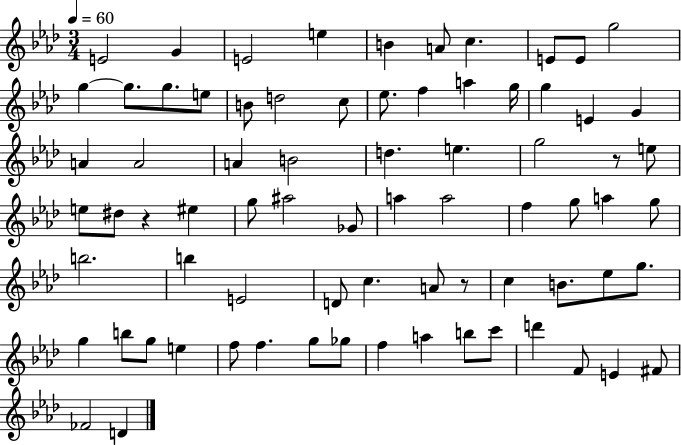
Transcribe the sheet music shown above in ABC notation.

X:1
T:
M:3/4
L:1/8
Q:1/4=60
K:Ab
=E4 G2 | =E4 =e2 | =B2 =A c3 | =E =E g4 |
g2- g3/2 g3/2 =e | =B =d4 c | e3/2 f2 =a2 g/2 | g2 =E2 G2 |
=A2 =A4 | =A2 =B4 | =d3 =e3 | g4 z =e |
=e ^d z2 ^e2 | g ^a4 _G | =a2 =a4 | f2 g =a2 g |
=b6 | =b2 =E4 | =D c3 =A z | c2 =B3/2 e g3/2 |
g2 =b g =e2 | f f3 g _g | f2 =a2 =b c' | =d'2 F =E2 ^F |
_F4 =D2 |]